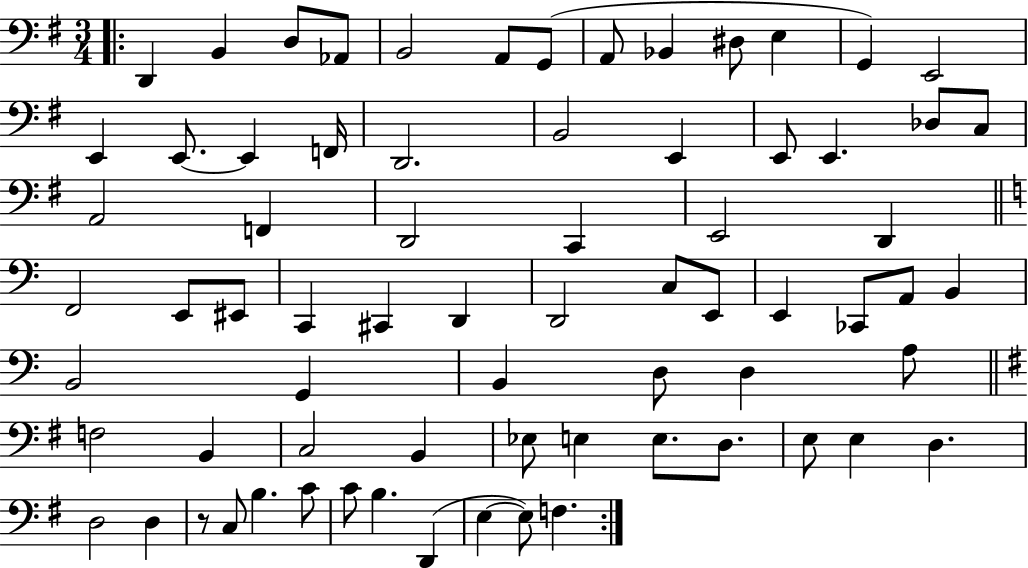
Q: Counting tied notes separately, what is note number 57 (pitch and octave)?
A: D3